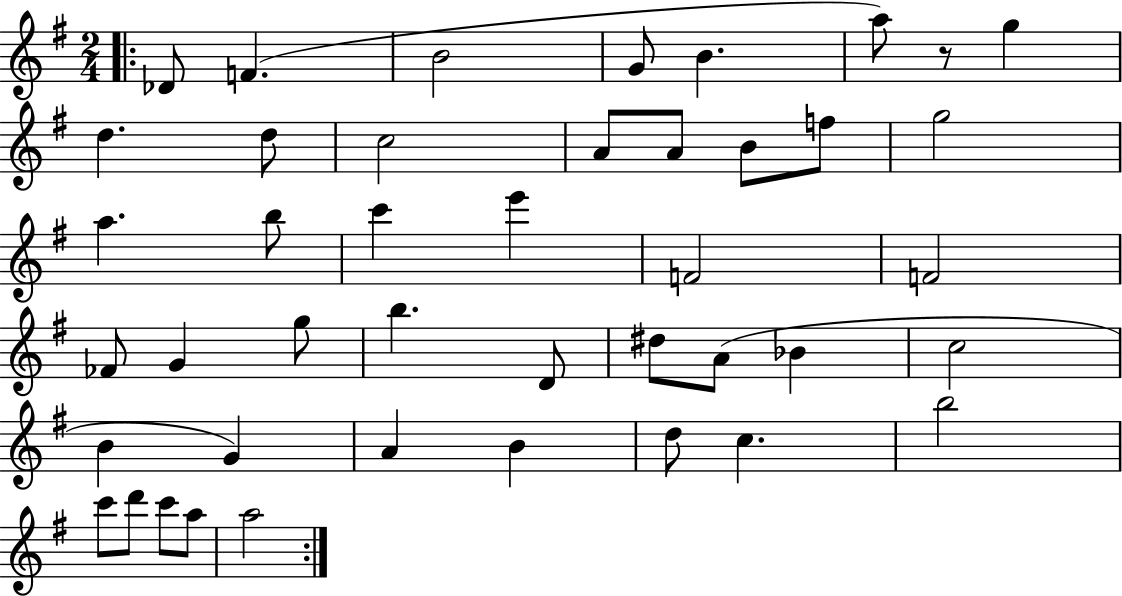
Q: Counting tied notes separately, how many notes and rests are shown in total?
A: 43